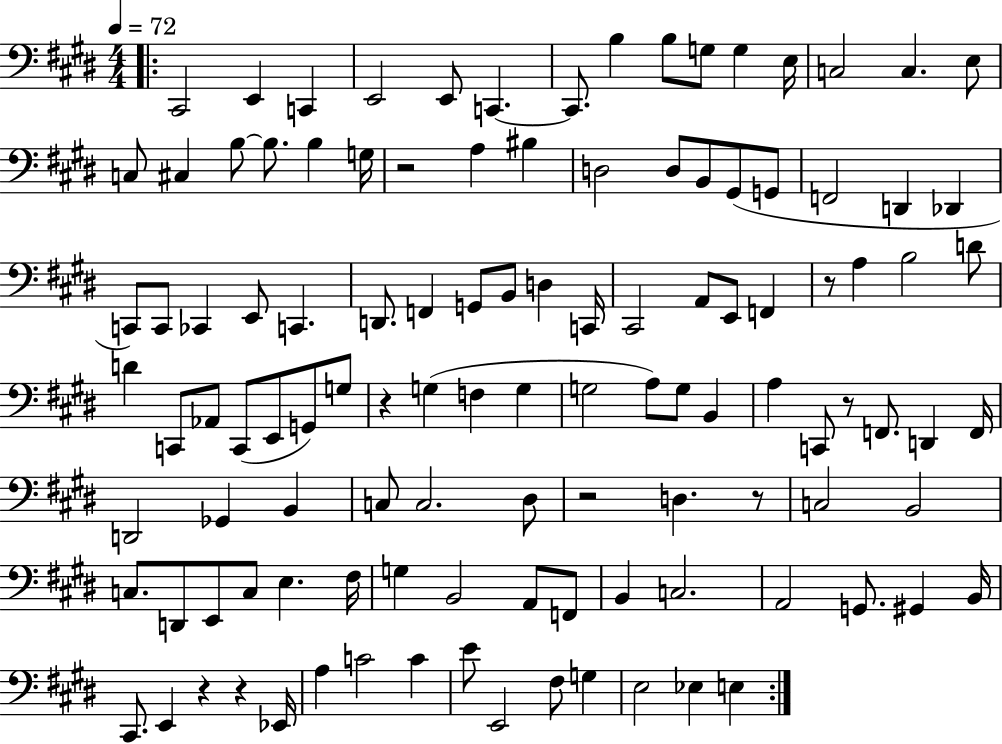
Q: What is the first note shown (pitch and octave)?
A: C#2